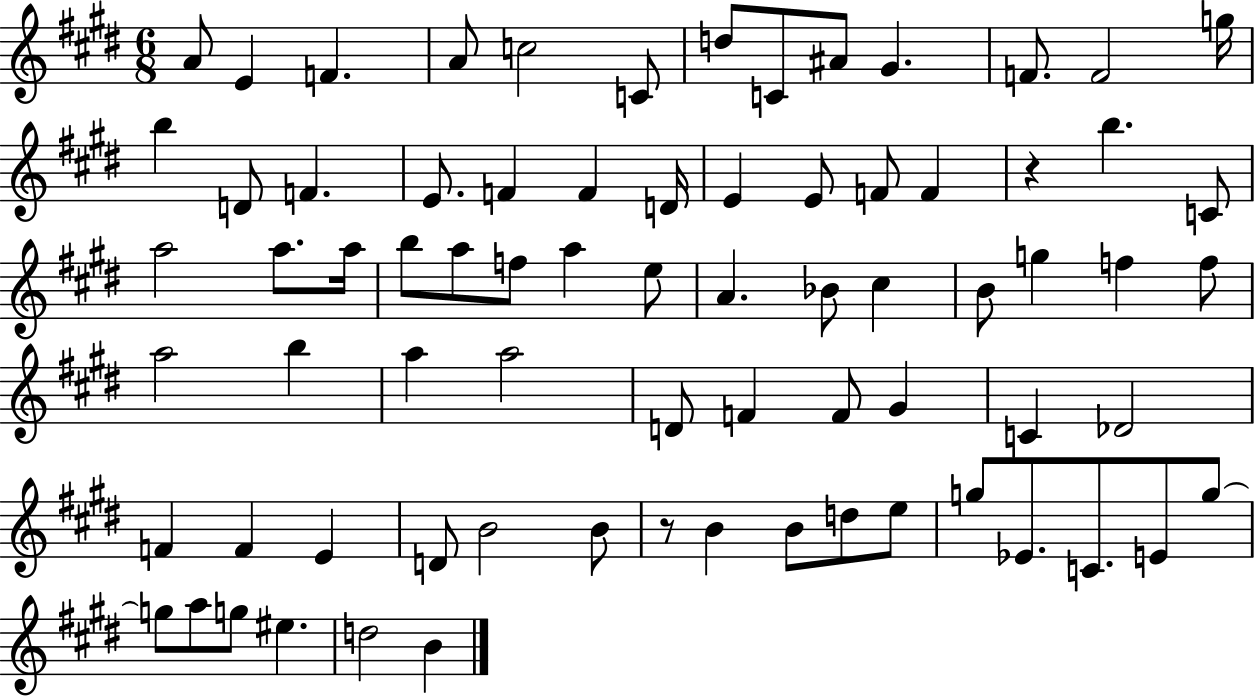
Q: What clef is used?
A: treble